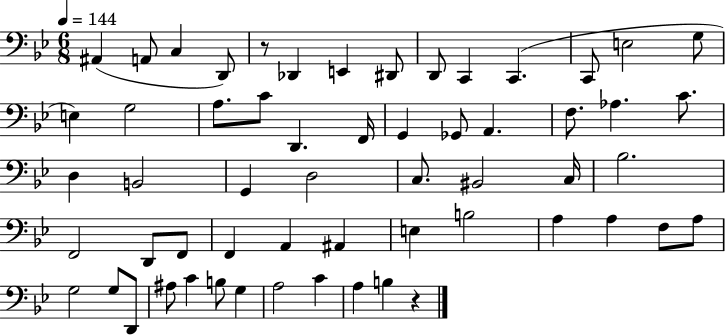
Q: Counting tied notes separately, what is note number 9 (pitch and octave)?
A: C2